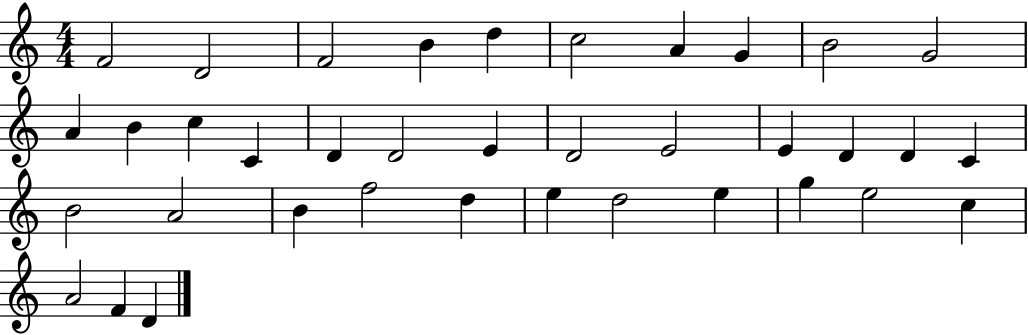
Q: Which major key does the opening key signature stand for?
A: C major